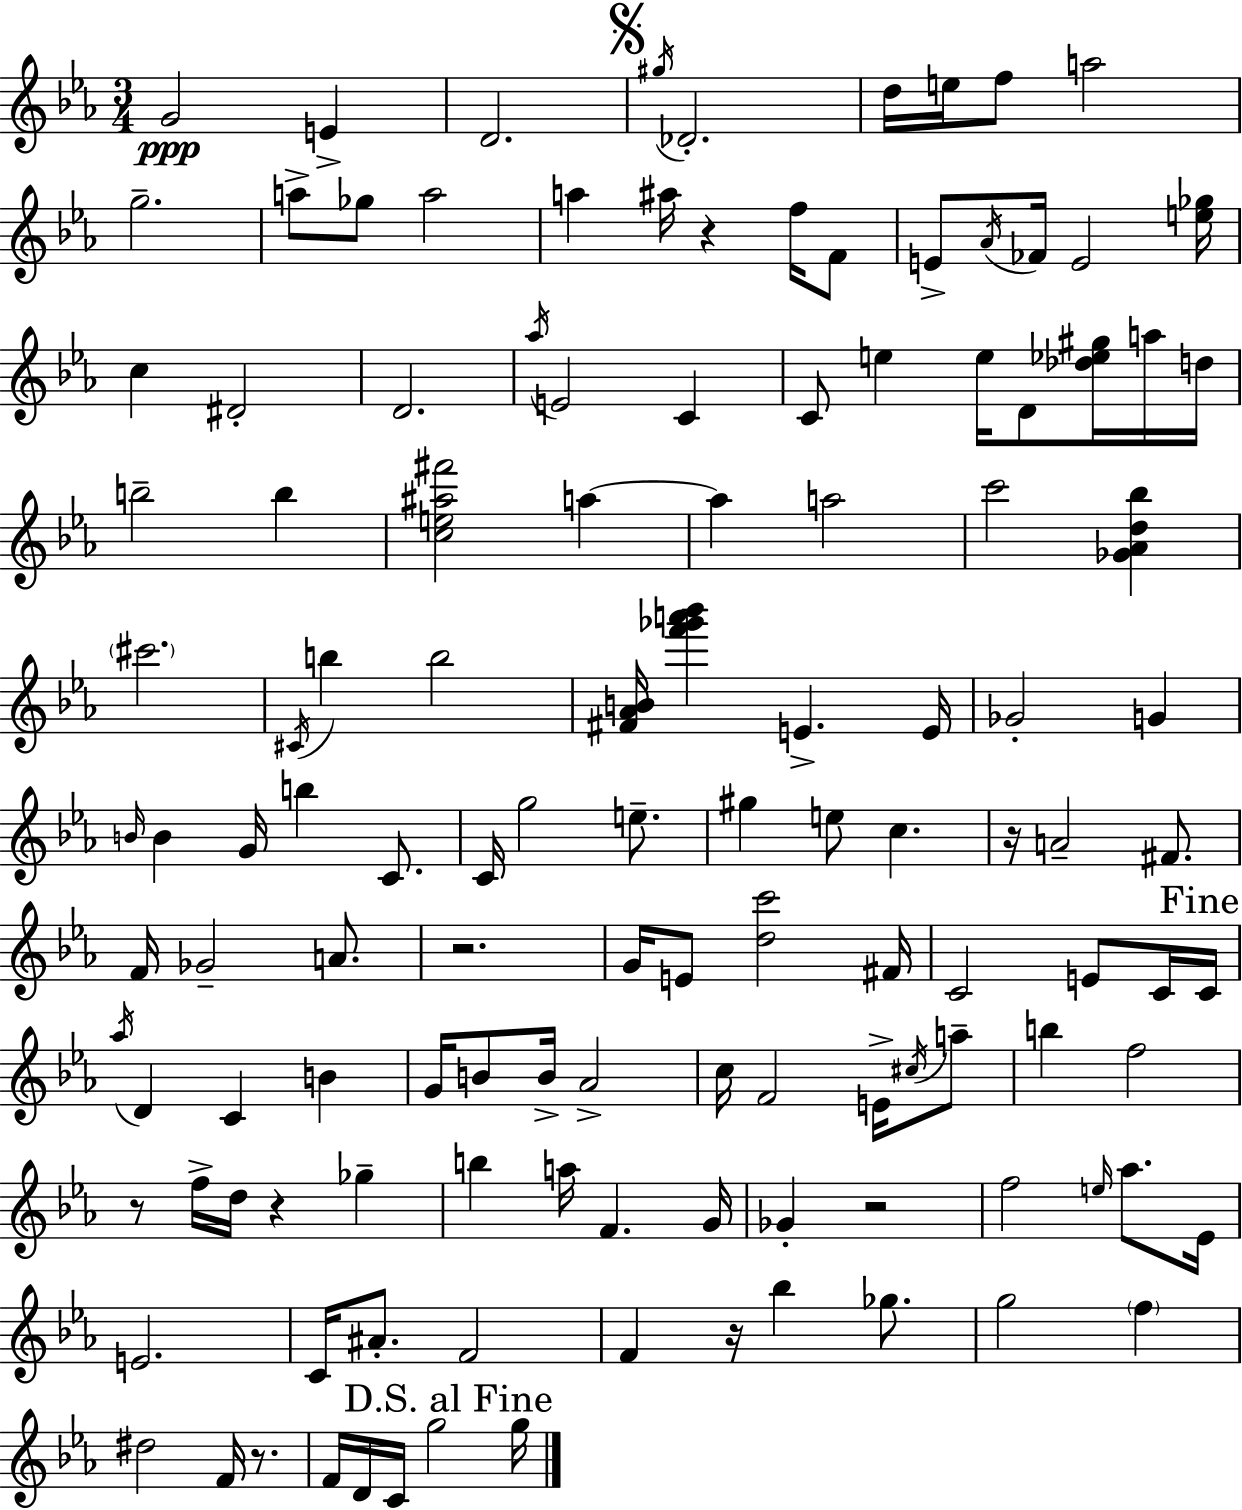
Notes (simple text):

G4/h E4/q D4/h. {G#5/s} Db4/h. D5/s E5/s F5/e A5/h G5/h. A5/e Gb5/e A5/h A5/q A#5/s R/q F5/s F4/e E4/e {Ab4/s} Fb4/s E4/h [E5,Gb5]/s C5/q D#4/h D4/h. {Ab5/s} E4/h C4/q C4/e E5/q E5/s D4/e [Db5,Eb5,G#5]/s A5/s D5/s B5/h B5/q [C5,E5,A#5,F#6]/h A5/q A5/q A5/h C6/h [Gb4,Ab4,D5,Bb5]/q C#6/h. {C#4/s} B5/q B5/h [F#4,Ab4,B4]/s [F6,Gb6,A6,Bb6]/q E4/q. E4/s Gb4/h G4/q {B4/s} B4/q G4/s B5/q C4/e. C4/s G5/h E5/e. G#5/q E5/e C5/q. R/s A4/h F#4/e. F4/s Gb4/h A4/e. R/h. G4/s E4/e [D5,C6]/h F#4/s C4/h E4/e C4/s C4/s {Ab5/s} D4/q C4/q B4/q G4/s B4/e B4/s Ab4/h C5/s F4/h E4/s {C#5/s} A5/e B5/q F5/h R/e F5/s D5/s R/q Gb5/q B5/q A5/s F4/q. G4/s Gb4/q R/h F5/h {E5/s} Ab5/e. Eb4/s E4/h. C4/s A#4/e. F4/h F4/q R/s Bb5/q Gb5/e. G5/h F5/q D#5/h F4/s R/e. F4/s D4/s C4/s G5/h G5/s